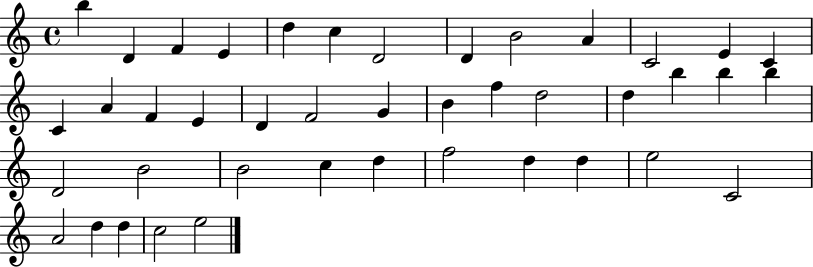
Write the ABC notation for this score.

X:1
T:
M:C
L:1/8
K:C
b2 D2 F2 E2 | d2 c2 D4 | D2 B4 A2 | C4 E2 C2 |
C2 A2 F2 E2 | D2 F4 G2 | B2 f2 d4 | d2 b2 b2 b2 |
D4 B4 | B4 c2 d2 | f4 d2 d2 | e4 C4 |
A4 d2 d2 | c4 e4 |]